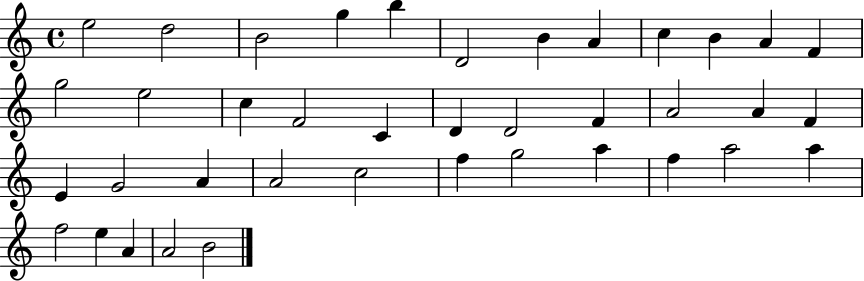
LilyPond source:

{
  \clef treble
  \time 4/4
  \defaultTimeSignature
  \key c \major
  e''2 d''2 | b'2 g''4 b''4 | d'2 b'4 a'4 | c''4 b'4 a'4 f'4 | \break g''2 e''2 | c''4 f'2 c'4 | d'4 d'2 f'4 | a'2 a'4 f'4 | \break e'4 g'2 a'4 | a'2 c''2 | f''4 g''2 a''4 | f''4 a''2 a''4 | \break f''2 e''4 a'4 | a'2 b'2 | \bar "|."
}